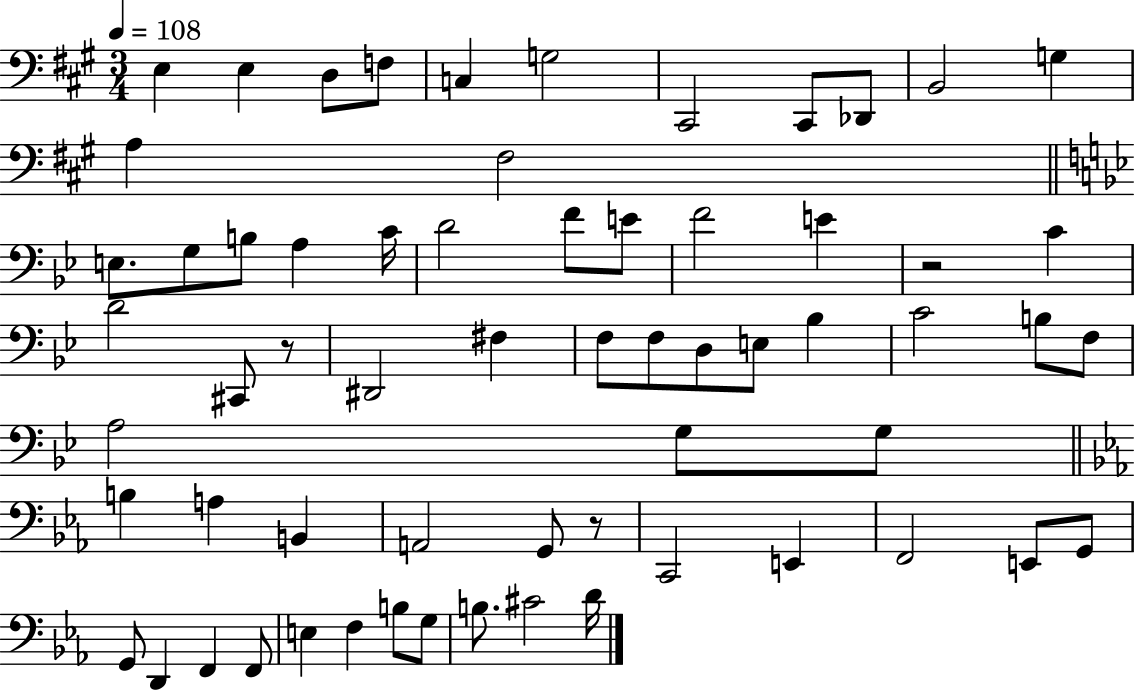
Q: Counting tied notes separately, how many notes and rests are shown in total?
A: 63